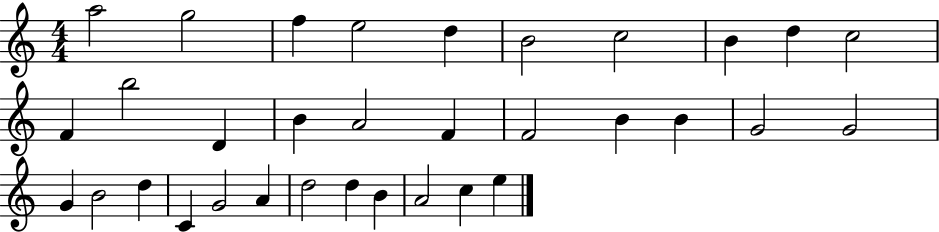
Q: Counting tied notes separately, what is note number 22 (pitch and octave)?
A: G4